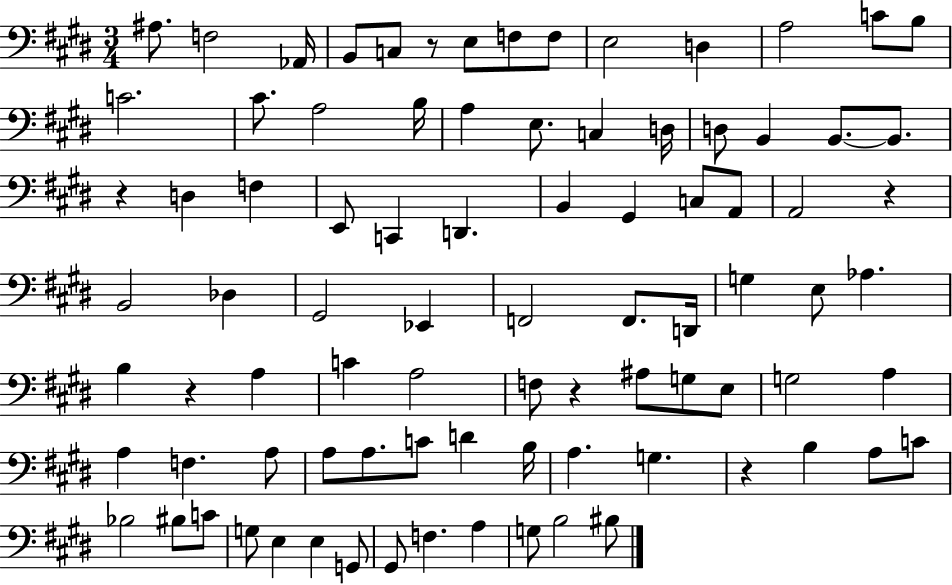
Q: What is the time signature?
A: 3/4